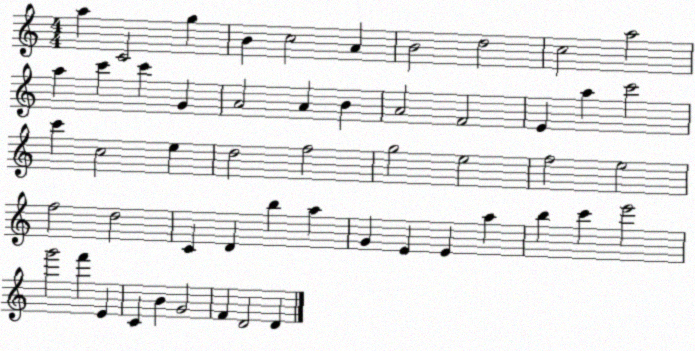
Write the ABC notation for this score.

X:1
T:
M:4/4
L:1/8
K:C
a2 C4 g2 | B2 c4 A2 | B4 d4 | c4 a4 |
a2 c'2 c'2 G2 | A4 A2 B2 | A4 F4 | E2 a2 c'4 |
c'2 c4 e2 | d4 f4 | g4 e4 | f4 e4 |
f4 d4 | C2 D2 b2 a2 | G2 E2 E2 a2 | b2 c'2 e'4 |
g'4 f'2 E2 | C2 B2 G4 | F2 D4 D2 |]